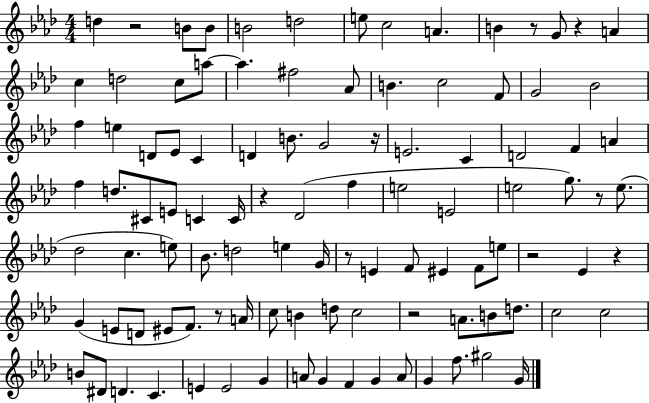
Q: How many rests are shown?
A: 11